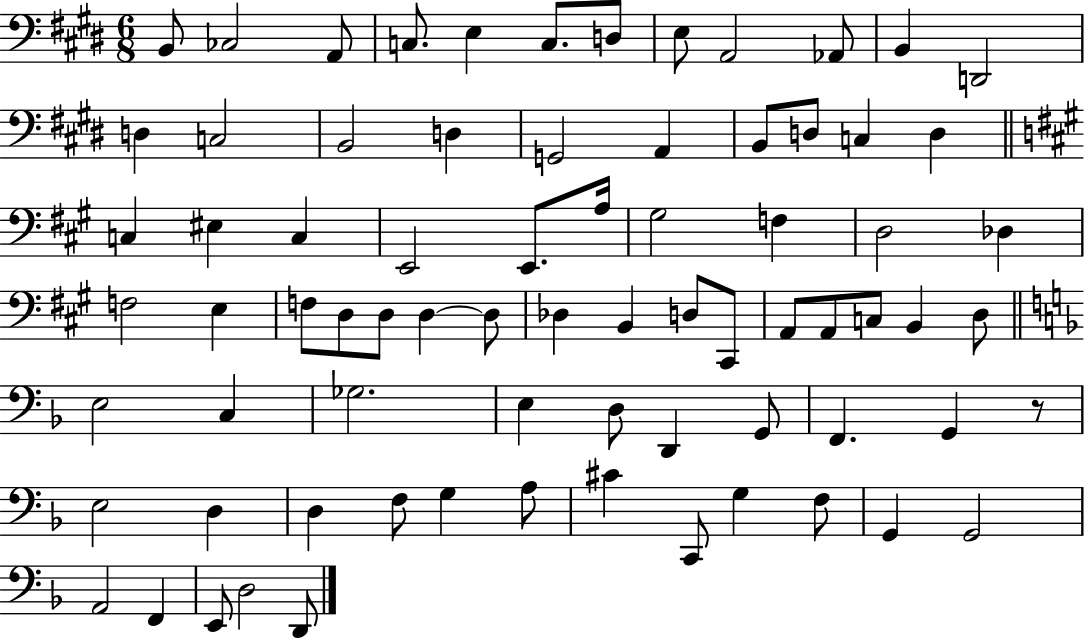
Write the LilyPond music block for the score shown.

{
  \clef bass
  \numericTimeSignature
  \time 6/8
  \key e \major
  b,8 ces2 a,8 | c8. e4 c8. d8 | e8 a,2 aes,8 | b,4 d,2 | \break d4 c2 | b,2 d4 | g,2 a,4 | b,8 d8 c4 d4 | \break \bar "||" \break \key a \major c4 eis4 c4 | e,2 e,8. a16 | gis2 f4 | d2 des4 | \break f2 e4 | f8 d8 d8 d4~ d8 | des4 b,4 d8 cis,8 | a,8 a,8 c8 b,4 d8 | \break \bar "||" \break \key f \major e2 c4 | ges2. | e4 d8 d,4 g,8 | f,4. g,4 r8 | \break e2 d4 | d4 f8 g4 a8 | cis'4 c,8 g4 f8 | g,4 g,2 | \break a,2 f,4 | e,8 d2 d,8 | \bar "|."
}